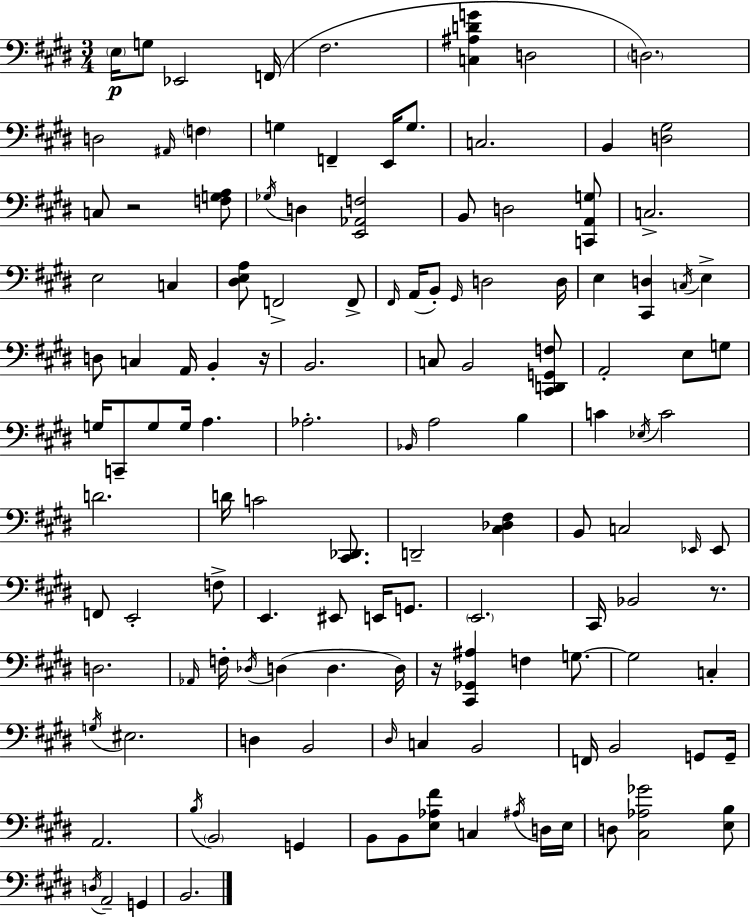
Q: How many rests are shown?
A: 4